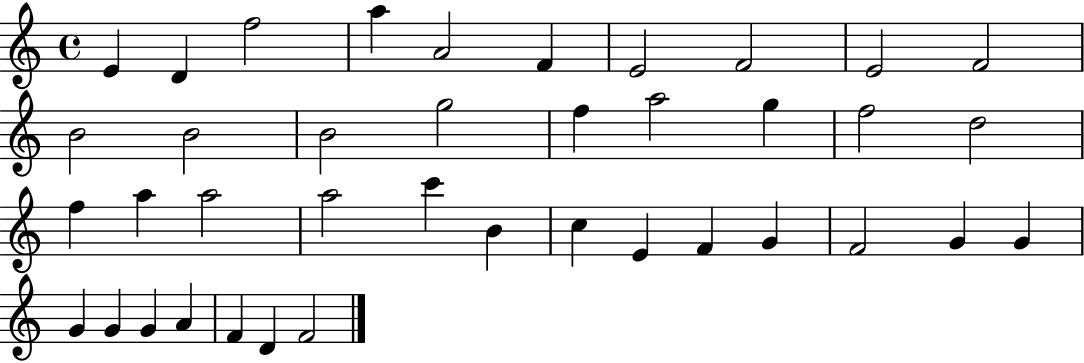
E4/q D4/q F5/h A5/q A4/h F4/q E4/h F4/h E4/h F4/h B4/h B4/h B4/h G5/h F5/q A5/h G5/q F5/h D5/h F5/q A5/q A5/h A5/h C6/q B4/q C5/q E4/q F4/q G4/q F4/h G4/q G4/q G4/q G4/q G4/q A4/q F4/q D4/q F4/h